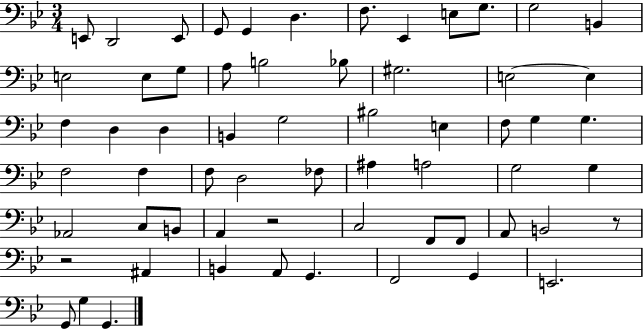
{
  \clef bass
  \numericTimeSignature
  \time 3/4
  \key bes \major
  e,8 d,2 e,8 | g,8 g,4 d4. | f8. ees,4 e8 g8. | g2 b,4 | \break e2 e8 g8 | a8 b2 bes8 | gis2. | e2~ e4 | \break f4 d4 d4 | b,4 g2 | bis2 e4 | f8 g4 g4. | \break f2 f4 | f8 d2 fes8 | ais4 a2 | g2 g4 | \break aes,2 c8 b,8 | a,4 r2 | c2 f,8 f,8 | a,8 b,2 r8 | \break r2 ais,4 | b,4 a,8 g,4. | f,2 g,4 | e,2. | \break g,8 g4 g,4. | \bar "|."
}